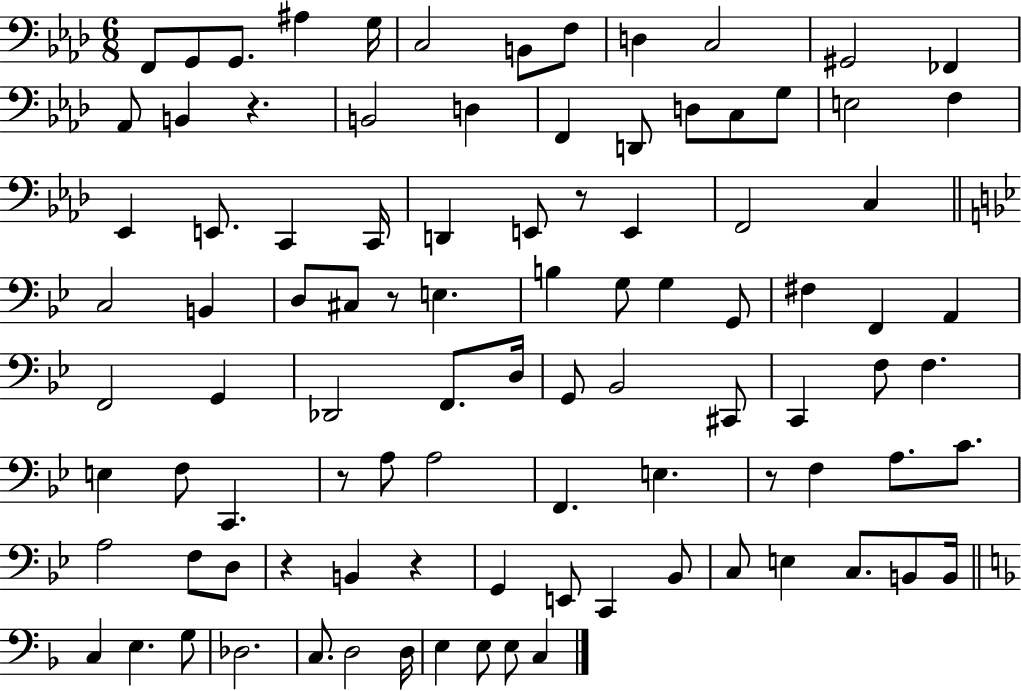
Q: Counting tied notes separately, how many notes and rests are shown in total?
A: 96